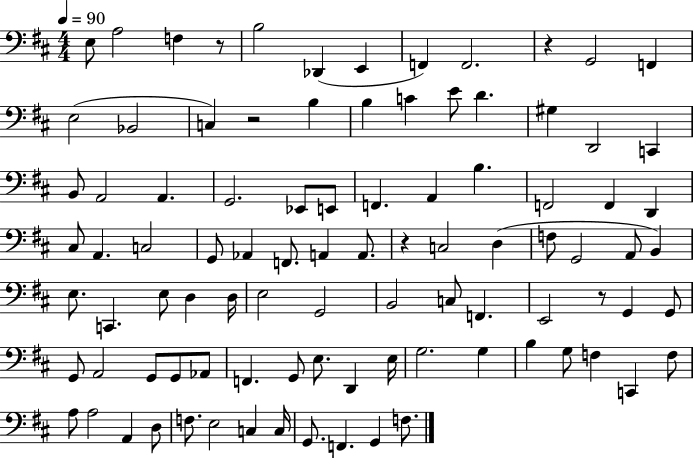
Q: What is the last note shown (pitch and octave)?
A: F3